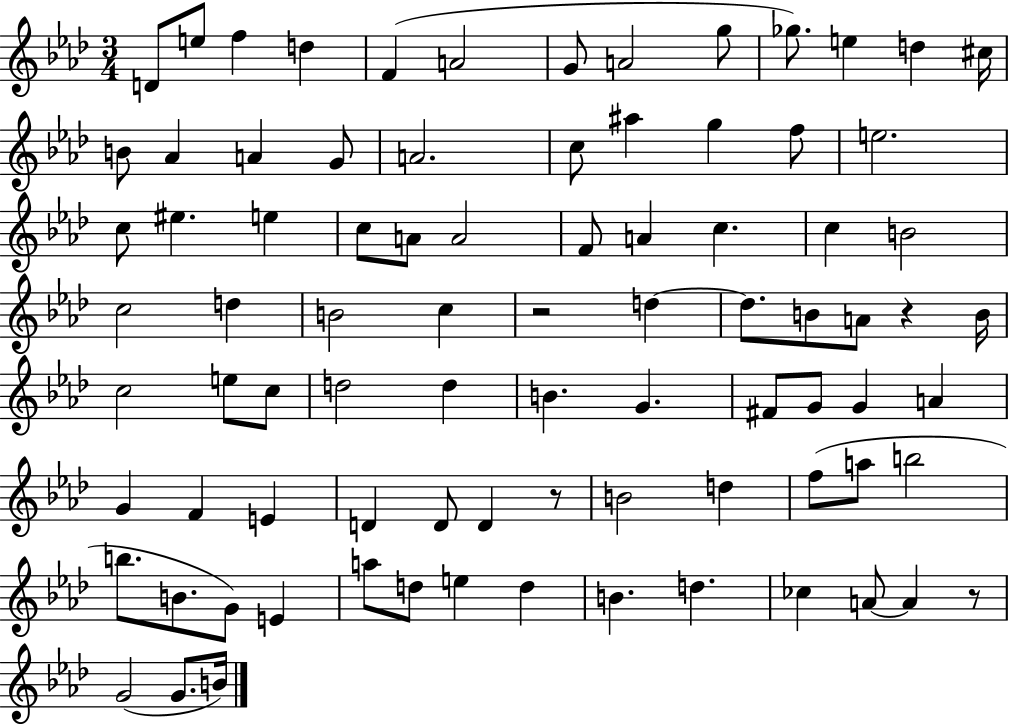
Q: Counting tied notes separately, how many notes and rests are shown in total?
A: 85